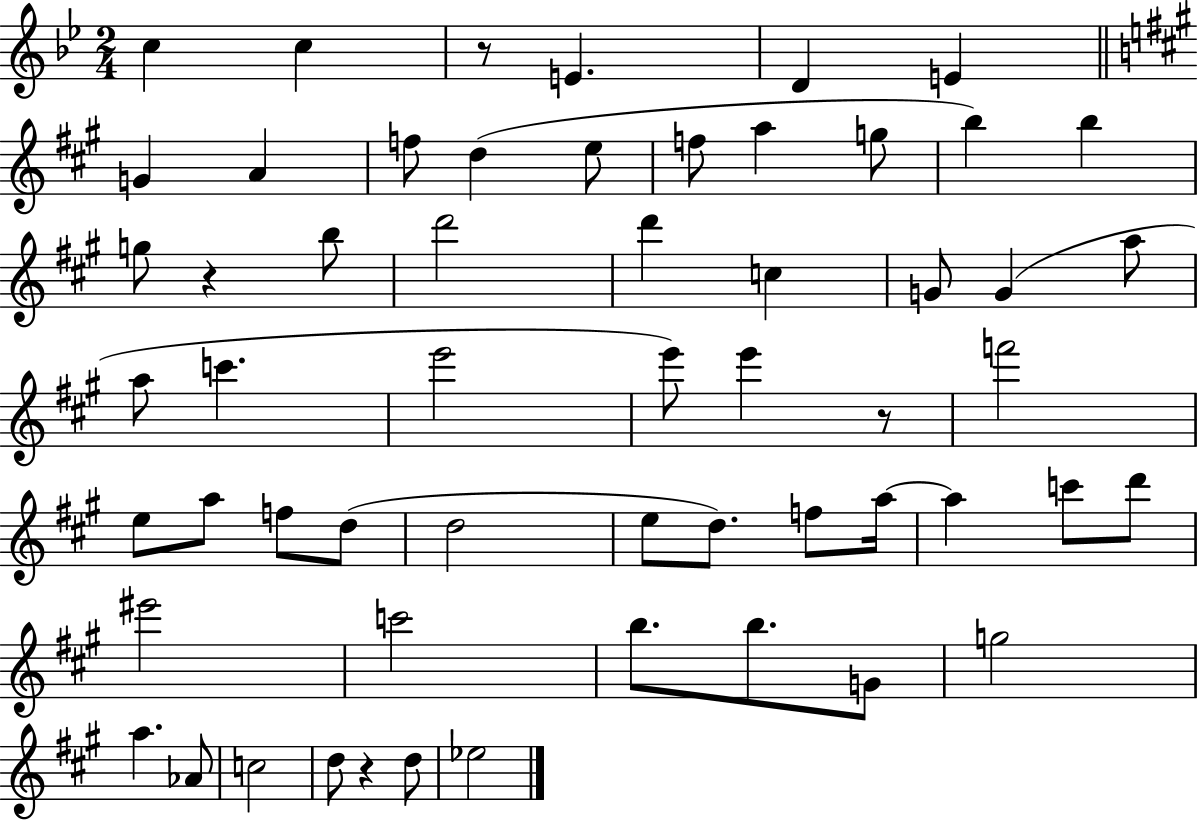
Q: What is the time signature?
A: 2/4